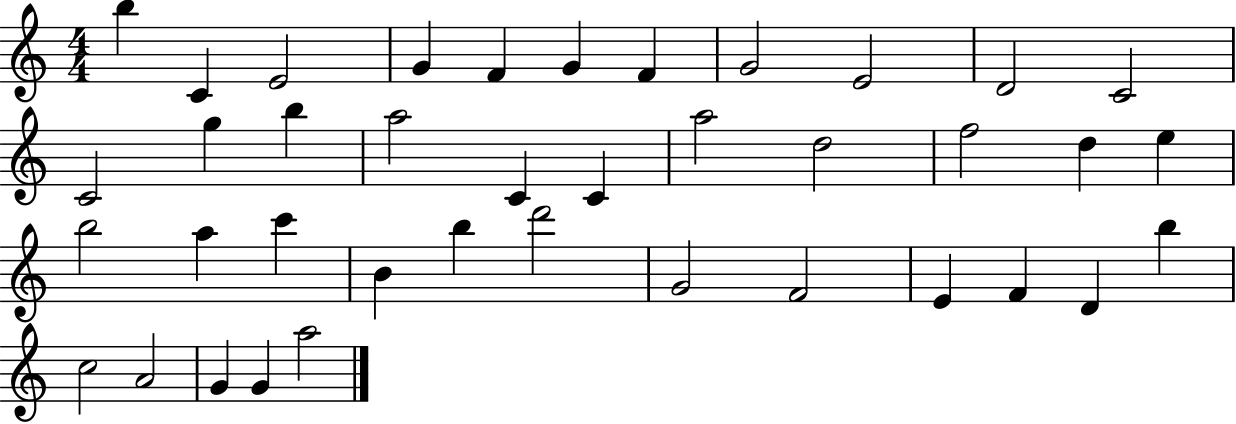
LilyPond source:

{
  \clef treble
  \numericTimeSignature
  \time 4/4
  \key c \major
  b''4 c'4 e'2 | g'4 f'4 g'4 f'4 | g'2 e'2 | d'2 c'2 | \break c'2 g''4 b''4 | a''2 c'4 c'4 | a''2 d''2 | f''2 d''4 e''4 | \break b''2 a''4 c'''4 | b'4 b''4 d'''2 | g'2 f'2 | e'4 f'4 d'4 b''4 | \break c''2 a'2 | g'4 g'4 a''2 | \bar "|."
}